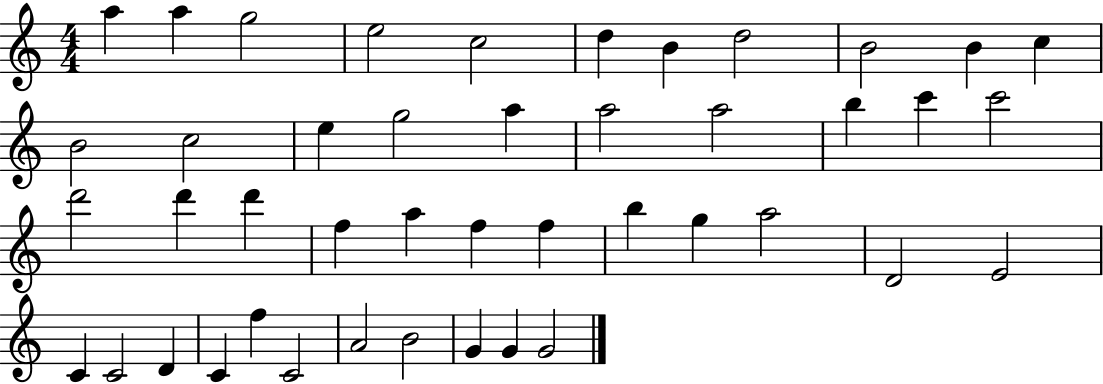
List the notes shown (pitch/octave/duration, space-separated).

A5/q A5/q G5/h E5/h C5/h D5/q B4/q D5/h B4/h B4/q C5/q B4/h C5/h E5/q G5/h A5/q A5/h A5/h B5/q C6/q C6/h D6/h D6/q D6/q F5/q A5/q F5/q F5/q B5/q G5/q A5/h D4/h E4/h C4/q C4/h D4/q C4/q F5/q C4/h A4/h B4/h G4/q G4/q G4/h